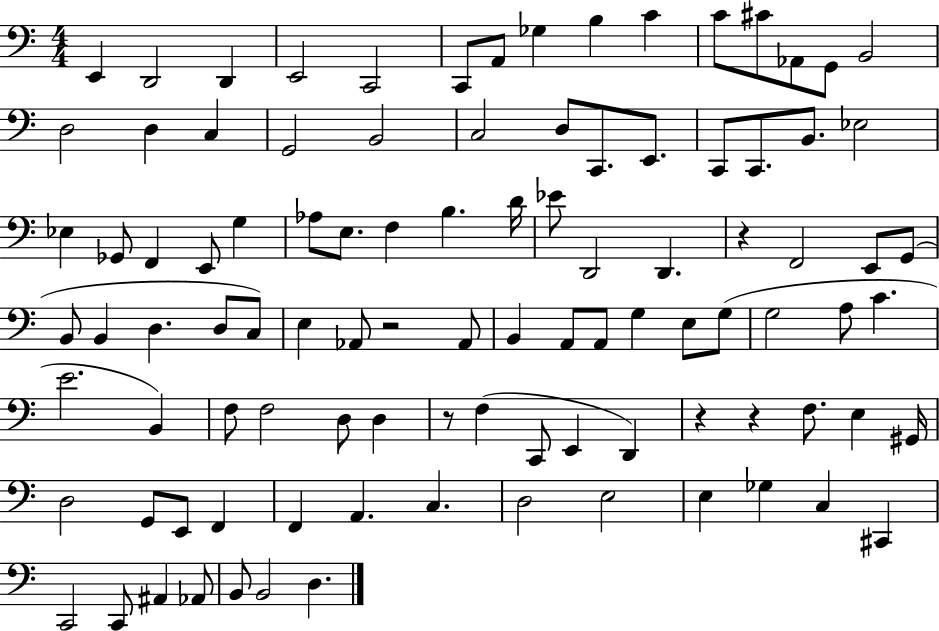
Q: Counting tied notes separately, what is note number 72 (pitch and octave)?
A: F3